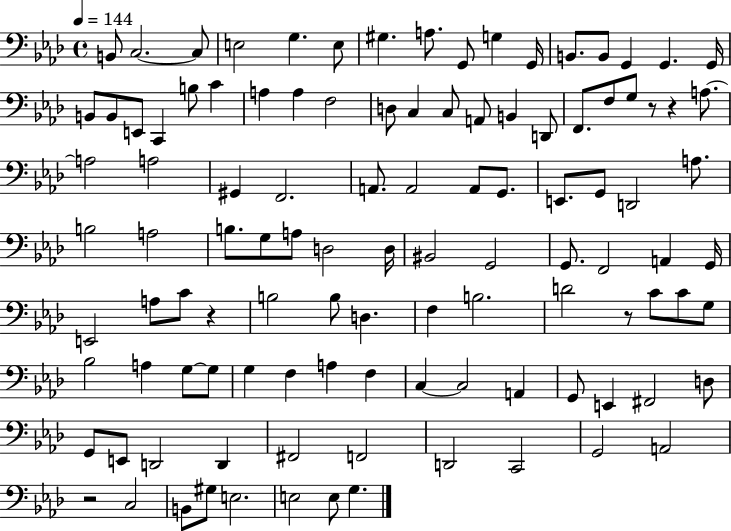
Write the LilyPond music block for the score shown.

{
  \clef bass
  \time 4/4
  \defaultTimeSignature
  \key aes \major
  \tempo 4 = 144
  b,8 c2.~ c8 | e2 g4. e8 | gis4. a8. g,8 g4 g,16 | b,8. b,8 g,4 g,4. g,16 | \break b,8 b,8 e,8 c,4 b8 c'4 | a4 a4 f2 | d8 c4 c8 a,8 b,4 d,8 | f,8. f8 g8 r8 r4 a8.~ | \break a2 a2 | gis,4 f,2. | a,8. a,2 a,8 g,8. | e,8. g,8 d,2 a8. | \break b2 a2 | b8. g8 a8 d2 d16 | bis,2 g,2 | g,8. f,2 a,4 g,16 | \break e,2 a8 c'8 r4 | b2 b8 d4. | f4 b2. | d'2 r8 c'8 c'8 g8 | \break bes2 a4 g8~ g8 | g4 f4 a4 f4 | c4~ c2 a,4 | g,8 e,4 fis,2 d8 | \break g,8 e,8 d,2 d,4 | fis,2 f,2 | d,2 c,2 | g,2 a,2 | \break r2 c2 | b,8 gis8 e2. | e2 e8 g4. | \bar "|."
}